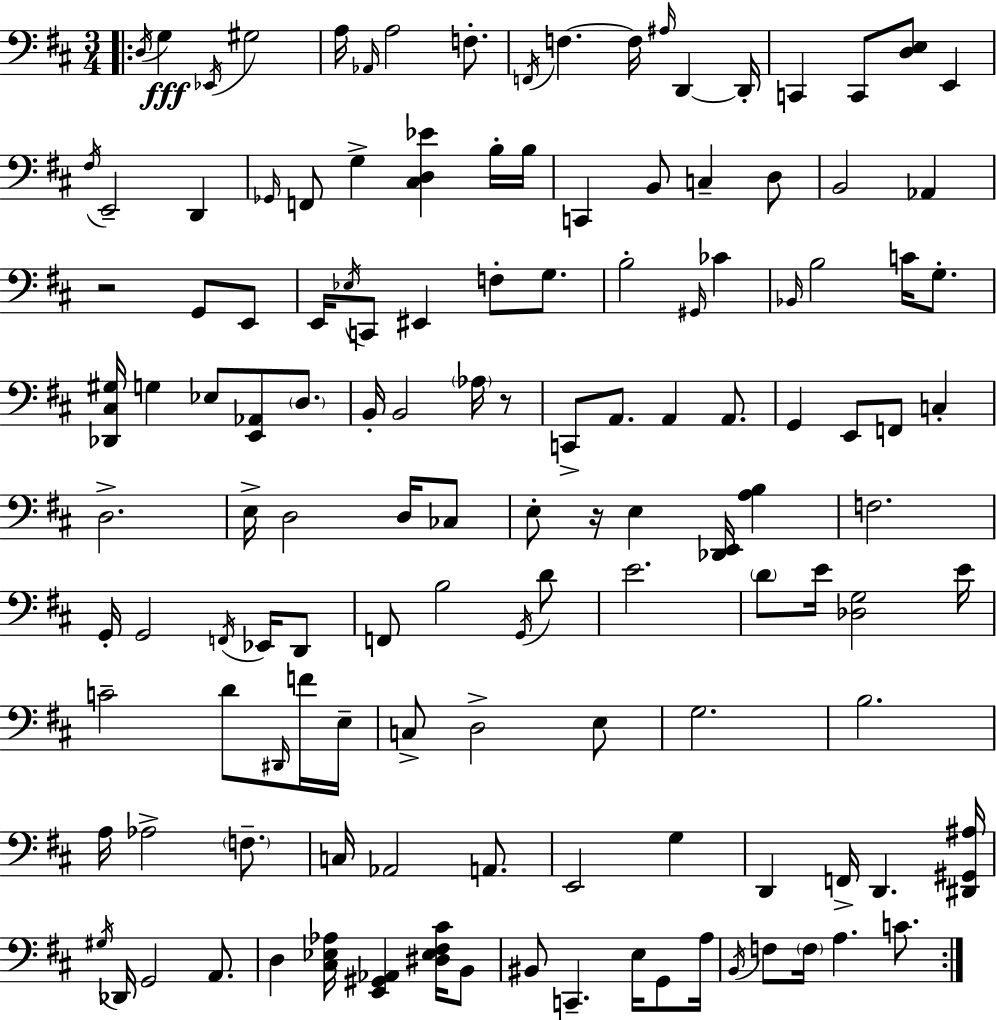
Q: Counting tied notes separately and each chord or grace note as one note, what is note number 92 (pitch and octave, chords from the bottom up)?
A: F4